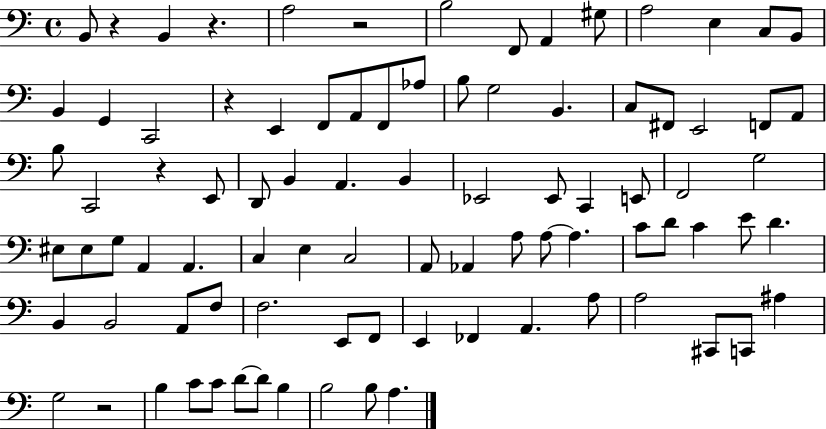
X:1
T:
M:C
L:1/8
K:C clef=bass
B,, z2 B,,2 z3 | A,4 z4 | B,4 F,, A,,2 ^G, | A,4 E,2 C, B,, |
B,,2 G,,2 C,,4 | z2 E,,2 F,, A,, F,, _A, | B, G,4 B,,3 | C, ^F,, E,,4 =F,, A,, |
B, C,,4 z2 E,, | D,, B,,2 A,,3 B,,2 | _E,,4 _E,, C,,2 =E,, | F,,4 G,4 |
^E, ^E, G, A,,2 A,,3 | C,2 E,2 C,4 | A,, _A,,2 =A, =A,- =A,3 | C D C2 E D3 |
B,,2 B,,4 A,, F, | F,6 E,, F,, | E,,2 _F,,2 A,,3 A, | A,4 ^C,, =C,, ^A,2 |
G,4 z4 | B,2 C C D- D B,2 | B,4 B, A,3 |]